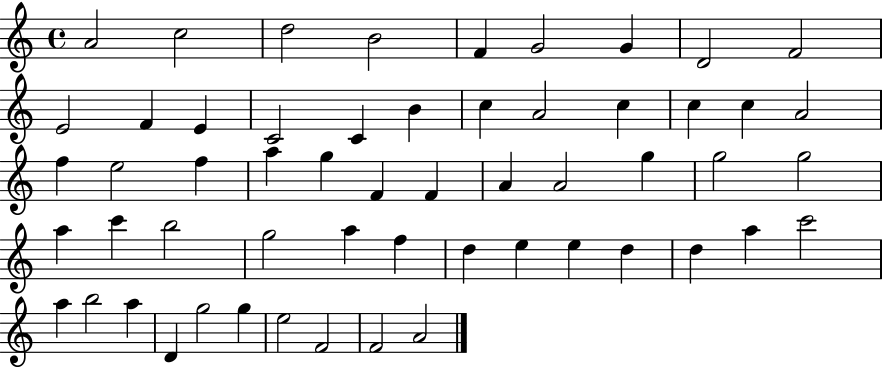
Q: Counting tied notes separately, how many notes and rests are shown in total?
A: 56